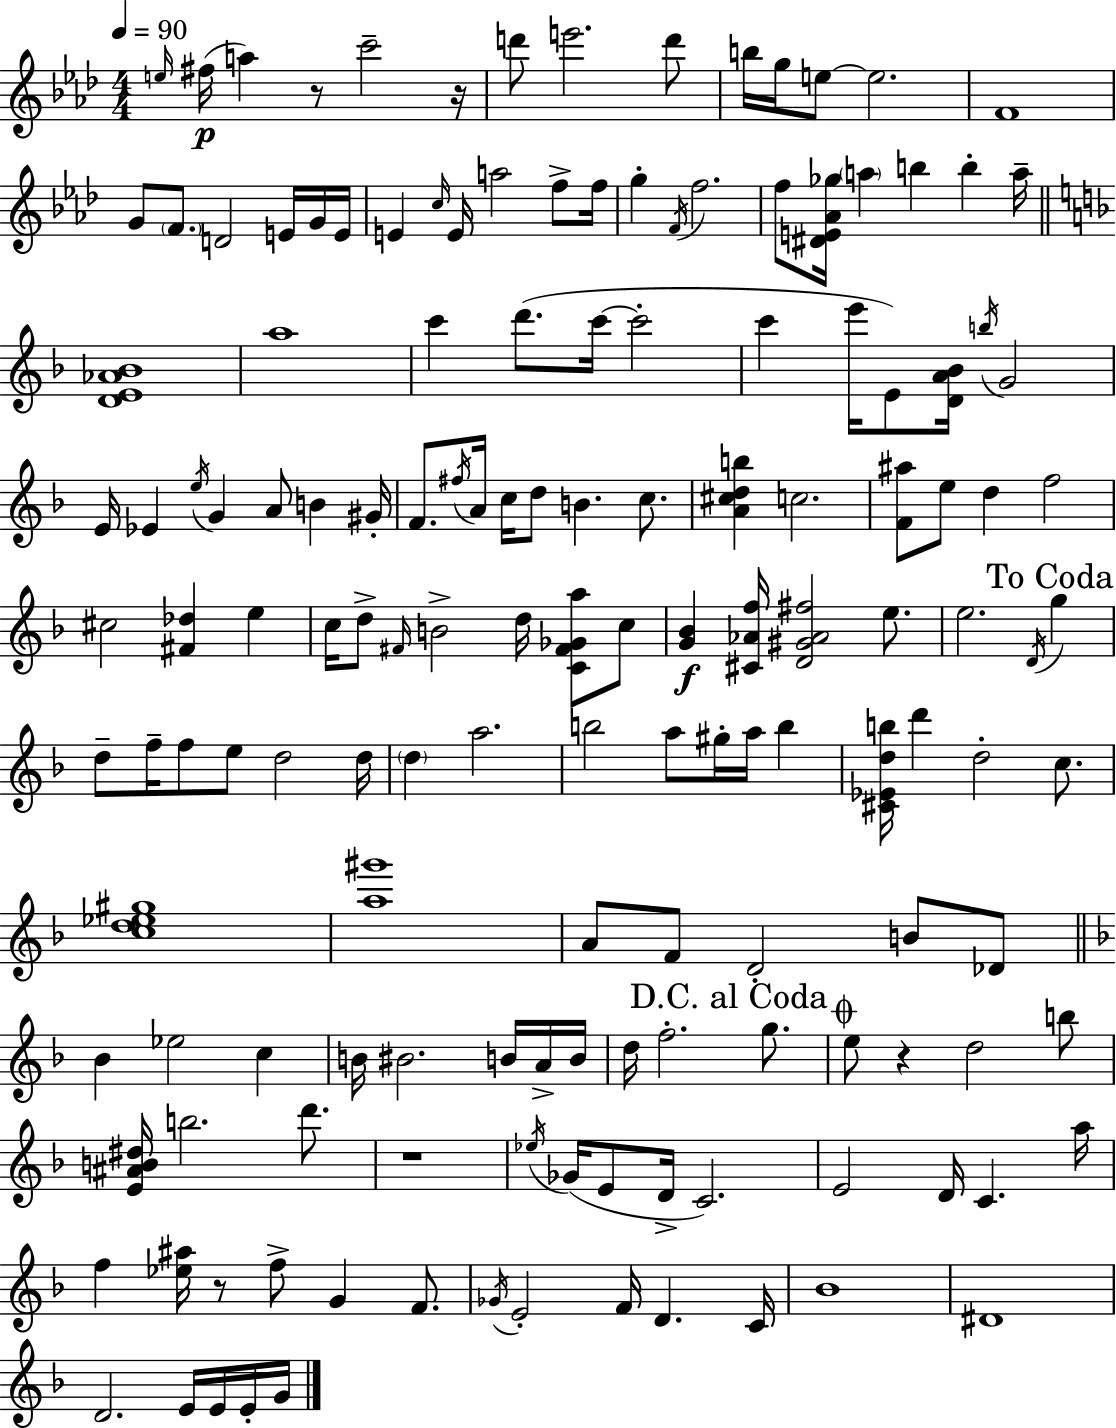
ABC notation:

X:1
T:
M:4/4
L:1/8
Q:1/4=90
K:Fm
{=e/2} (!p!^f/2 =a2) z !tenuto!c'4 z/2 | =d' =e'6 =d' | =b/2 g/2 =e- =e6 | F8 |
G F3/2 =D4 =E/2 G/2 =E/2 | =E2 {c/2} =E/2 =a4 !accent!f f/2 | .g2 {/F/2} f6 | f [^D=EA_g]/2 =a2 =b2 .=b2 !tenuto!=a/2 ||
K:F
[DE_AB]8 | a8 | c'2 (d'3/2 c'/2- .c'4 | c'2 e'/2 E) [DAB]/2 {/=b/2} G4 |
E/2 _E2 {/=e/2} G2 A =B2 .^G/2 | F3/2 {/^f/2} A/2 c/2 d =B3 c3/2 | [A^cd=b]2 =c6 | [F^a] e d2 f4 |
^c4 [^F_d]2 e2 | c/2 !accent!d {^F/2} !accent!=B4 d/2 [C^F_Ga] c | !f![GB]2 [^C_Af]/2 [D^G_A^f]4 e3/2 | e6 {/D/2} g2 "^To Coda"|
!tenuto!d !tenuto!f/2 f e d4 d/2 | d2 a6 | =b4 a .^g/2 a/2 =b2 | [^C_Ed=b]/2 d'2 .d4 =c3/2 |
[cd_e^g]8 | [a^g']8 | A F .D4 =B _D ||
K:F
B2 _e4 c2 | =B/2 ^B6 =B/2 !accent!A/2 =B/2 | d/2 .f6 g3/2 "^D.C. al Coda"| !coda!e z2 d4 =b |
[E^A=B^d]/2 =b6 =d'3/2 | z8 | {/_e/2} (_G/2 =E !accent!D/2 C6) | E4 D/2 C3 a/2 |
f2 [_e^a]/2 z !accent!f G2 F3/2 | {/_G/2} .E4 F/2 D3 C/2 | B8 | ^D8 |
D6 E/2 E/2 .E/2 G/2 |]